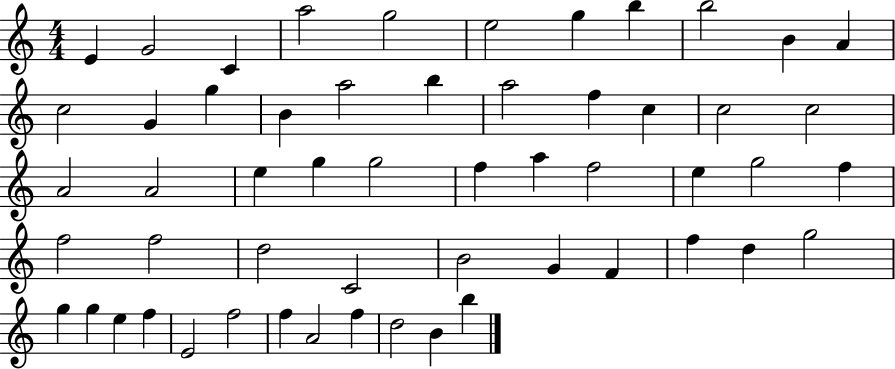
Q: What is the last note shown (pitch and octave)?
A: B5